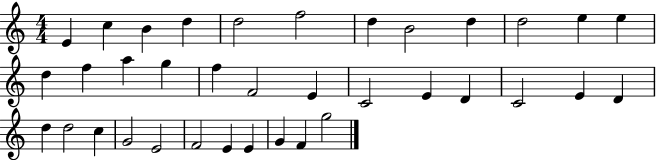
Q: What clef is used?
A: treble